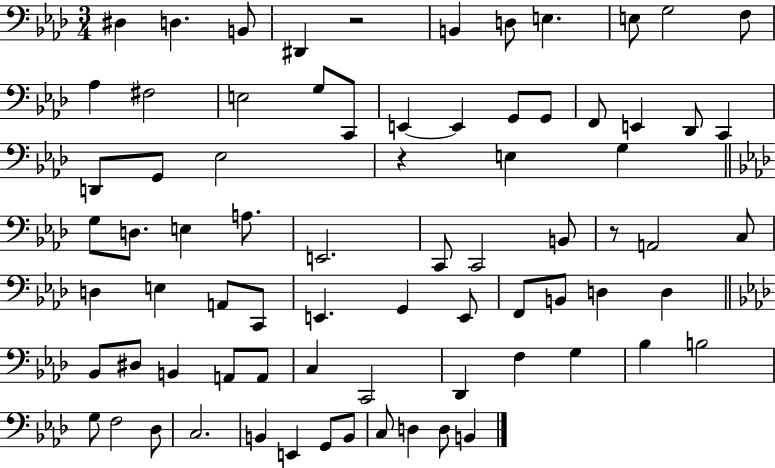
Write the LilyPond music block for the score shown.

{
  \clef bass
  \numericTimeSignature
  \time 3/4
  \key aes \major
  dis4 d4. b,8 | dis,4 r2 | b,4 d8 e4. | e8 g2 f8 | \break aes4 fis2 | e2 g8 c,8 | e,4~ e,4 g,8 g,8 | f,8 e,4 des,8 c,4 | \break d,8 g,8 ees2 | r4 e4 g4 | \bar "||" \break \key aes \major g8 d8. e4 a8. | e,2. | c,8 c,2 b,8 | r8 a,2 c8 | \break d4 e4 a,8 c,8 | e,4. g,4 e,8 | f,8 b,8 d4 d4 | \bar "||" \break \key aes \major bes,8 dis8 b,4 a,8 a,8 | c4 c,2 | des,4 f4 g4 | bes4 b2 | \break g8 f2 des8 | c2. | b,4 e,4 g,8 b,8 | c8 d4 d8 b,4 | \break \bar "|."
}